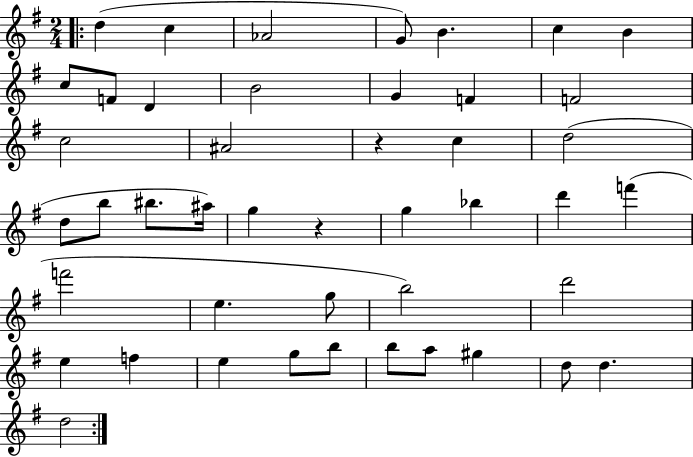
D5/q C5/q Ab4/h G4/e B4/q. C5/q B4/q C5/e F4/e D4/q B4/h G4/q F4/q F4/h C5/h A#4/h R/q C5/q D5/h D5/e B5/e B#5/e. A#5/s G5/q R/q G5/q Bb5/q D6/q F6/q F6/h E5/q. G5/e B5/h D6/h E5/q F5/q E5/q G5/e B5/e B5/e A5/e G#5/q D5/e D5/q. D5/h